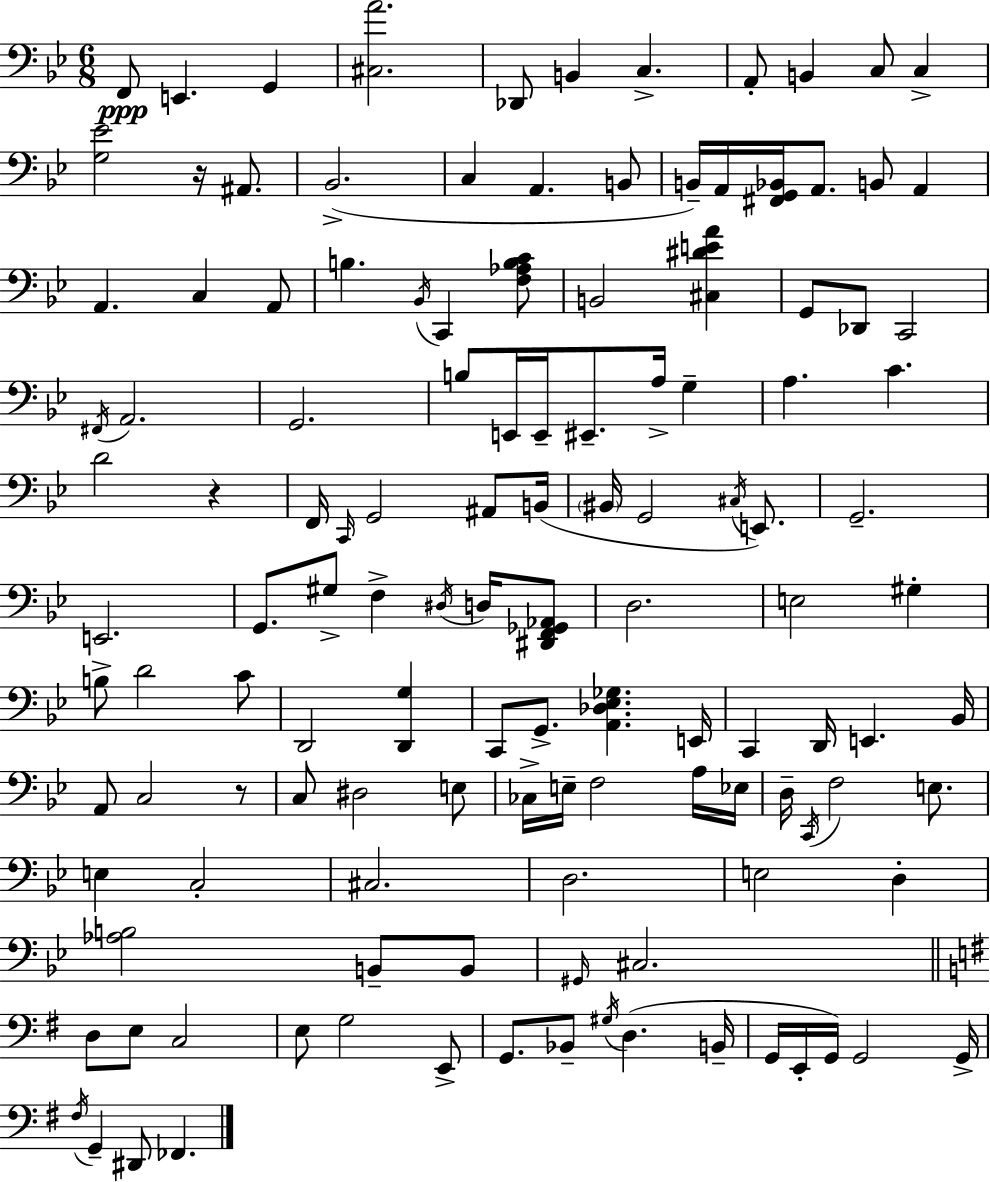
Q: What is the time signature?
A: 6/8